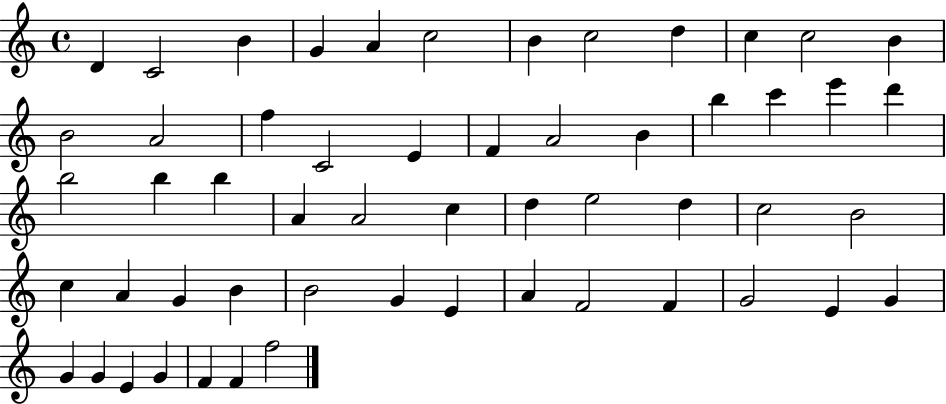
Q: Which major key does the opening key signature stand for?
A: C major